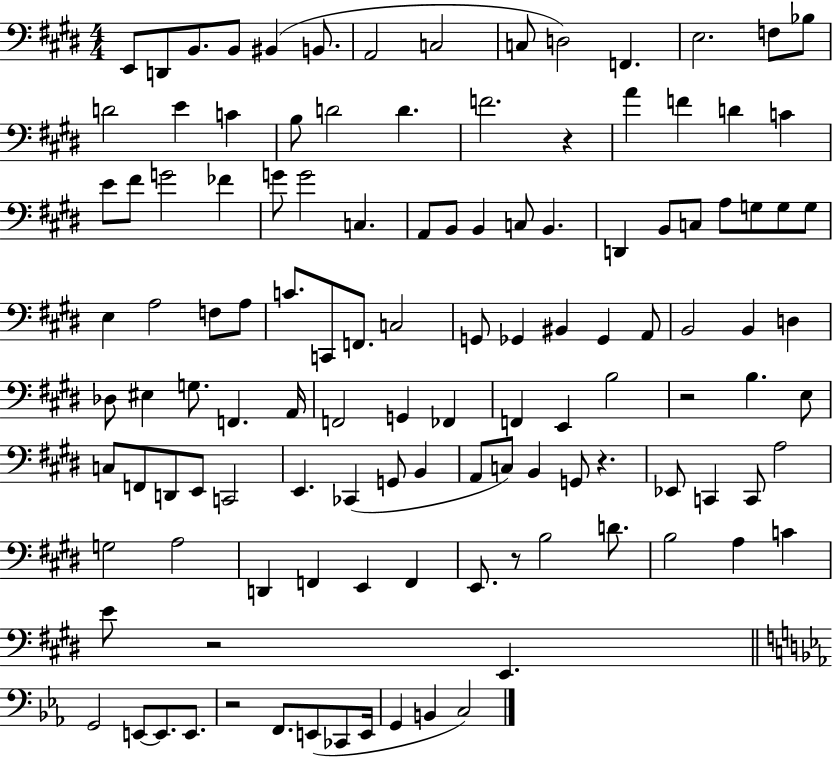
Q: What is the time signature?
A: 4/4